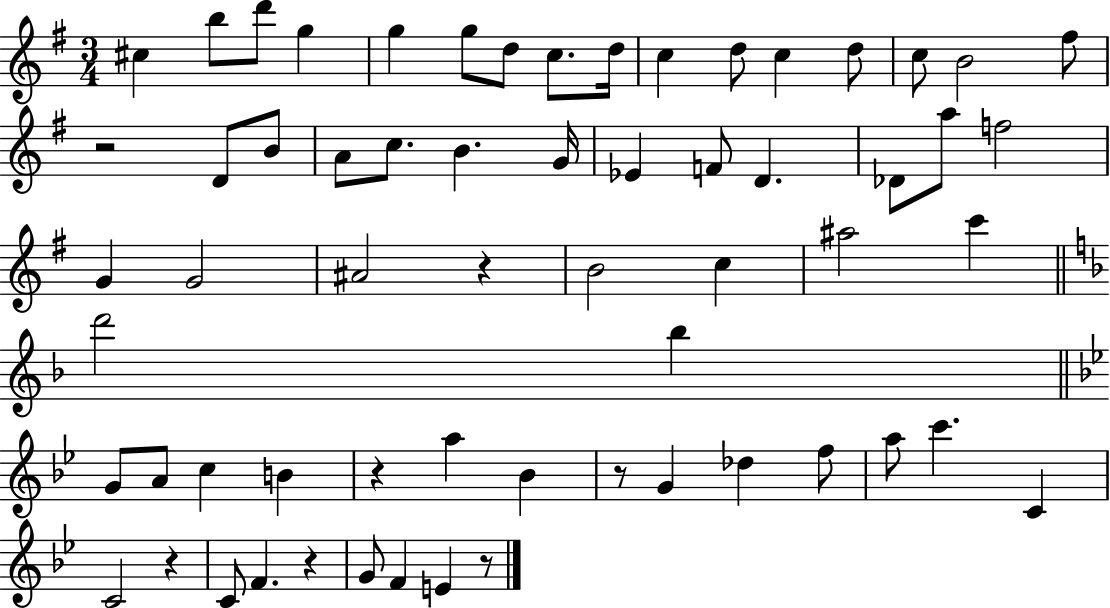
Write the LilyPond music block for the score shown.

{
  \clef treble
  \numericTimeSignature
  \time 3/4
  \key g \major
  cis''4 b''8 d'''8 g''4 | g''4 g''8 d''8 c''8. d''16 | c''4 d''8 c''4 d''8 | c''8 b'2 fis''8 | \break r2 d'8 b'8 | a'8 c''8. b'4. g'16 | ees'4 f'8 d'4. | des'8 a''8 f''2 | \break g'4 g'2 | ais'2 r4 | b'2 c''4 | ais''2 c'''4 | \break \bar "||" \break \key f \major d'''2 bes''4 | \bar "||" \break \key bes \major g'8 a'8 c''4 b'4 | r4 a''4 bes'4 | r8 g'4 des''4 f''8 | a''8 c'''4. c'4 | \break c'2 r4 | c'8 f'4. r4 | g'8 f'4 e'4 r8 | \bar "|."
}